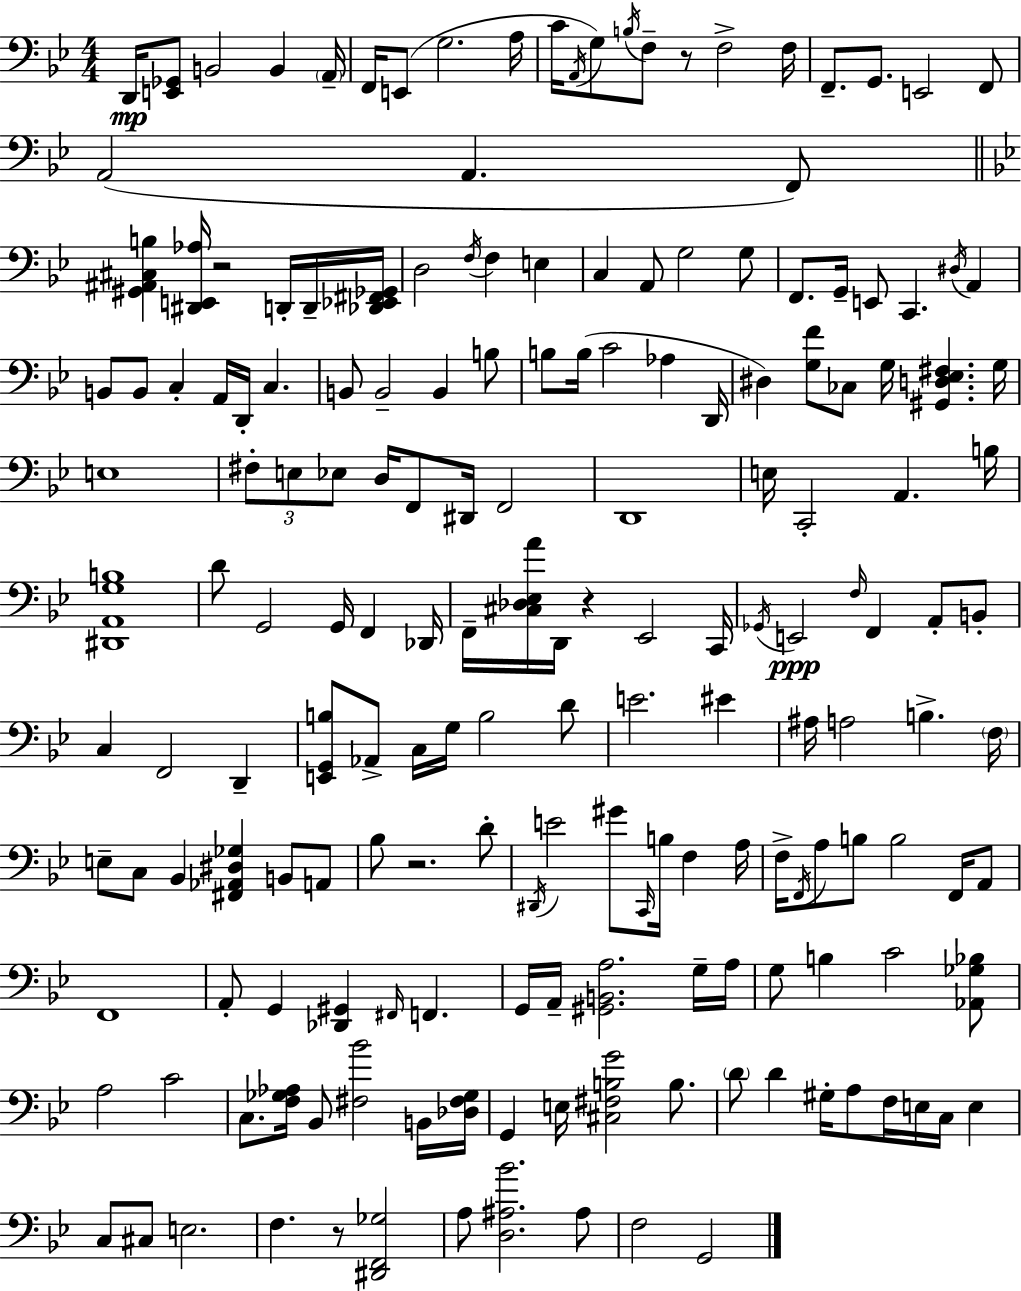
D2/s [E2,Gb2]/e B2/h B2/q A2/s F2/s E2/e G3/h. A3/s C4/s {A2/s} G3/e {B3/s} F3/e R/e F3/h F3/s F2/e. G2/e. E2/h F2/e A2/h A2/q. F2/e [G#2,A#2,C#3,B3]/q [D#2,E2,Ab3]/s R/h D2/s D2/s [Db2,Eb2,F#2,Gb2]/s D3/h {F3/s} F3/q E3/q C3/q A2/e G3/h G3/e F2/e. G2/s E2/e C2/q. {D#3/s} A2/q B2/e B2/e C3/q A2/s D2/s C3/q. B2/e B2/h B2/q B3/e B3/e B3/s C4/h Ab3/q D2/s D#3/q [G3,F4]/e Cb3/e G3/s [G#2,D3,Eb3,F#3]/q. G3/s E3/w 3(F#3/e E3/e Eb3/e) D3/s F2/e D#2/s F2/h D2/w E3/s C2/h A2/q. B3/s [D#2,A2,G3,B3]/w D4/e G2/h G2/s F2/q Db2/s F2/s [C#3,Db3,Eb3,A4]/s D2/s R/q Eb2/h C2/s {Gb2/s} E2/h {F3/s} F2/q A2/e B2/e C3/q F2/h D2/q [E2,G2,B3]/e Ab2/e C3/s G3/s B3/h D4/e E4/h. E#4/q A#3/s A3/h B3/q. F3/s E3/e C3/e Bb2/q [F#2,Ab2,D#3,Gb3]/q B2/e A2/e Bb3/e R/h. D4/e {D#2/s} E4/h G#4/e {C2/s} B3/s F3/q A3/s F3/s {F2/s} A3/e B3/e B3/h F2/s A2/e F2/w A2/e G2/q [Db2,G#2]/q {F#2/s} F2/q. G2/s A2/s [G#2,B2,A3]/h. G3/s A3/s G3/e B3/q C4/h [Ab2,Gb3,Bb3]/e A3/h C4/h C3/e. [F3,Gb3,Ab3]/s Bb2/e [F#3,Bb4]/h B2/s [Db3,F#3,Gb3]/s G2/q E3/s [C#3,F#3,B3,G4]/h B3/e. D4/e D4/q G#3/s A3/e F3/s E3/s C3/s E3/q C3/e C#3/e E3/h. F3/q. R/e [D#2,F2,Gb3]/h A3/e [D3,A#3,Bb4]/h. A#3/e F3/h G2/h